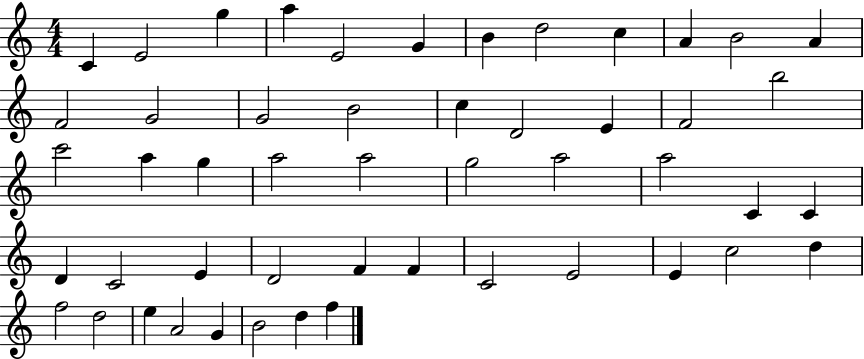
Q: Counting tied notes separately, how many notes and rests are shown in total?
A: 50